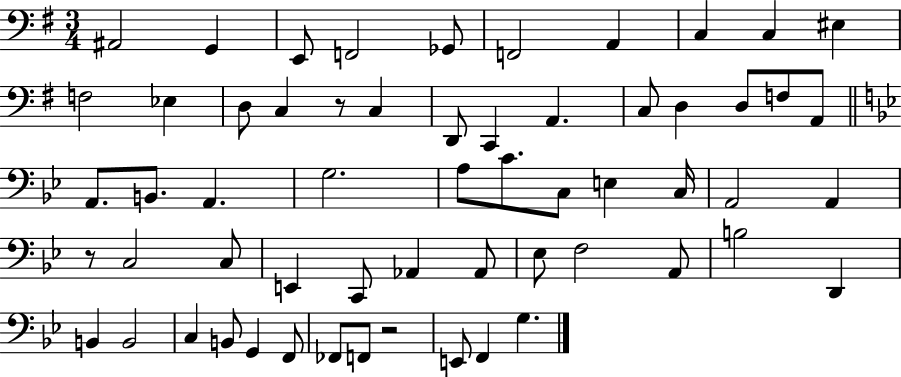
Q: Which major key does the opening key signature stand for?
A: G major